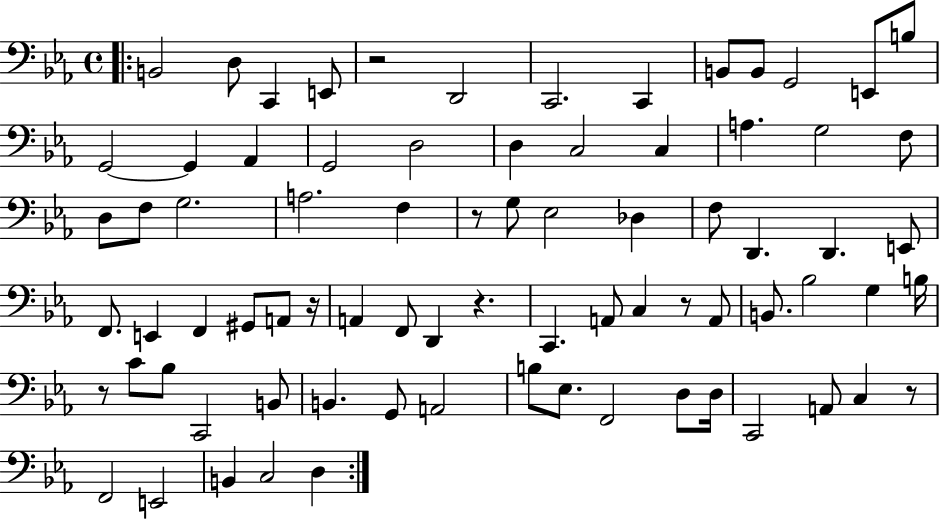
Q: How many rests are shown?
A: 7